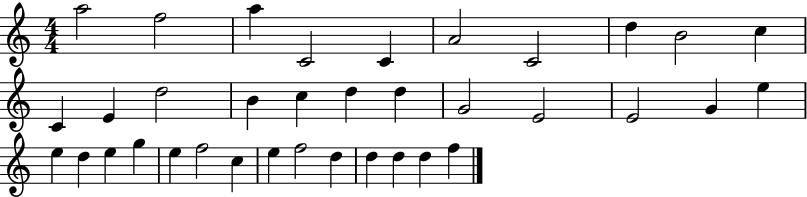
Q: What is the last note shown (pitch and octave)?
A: F5